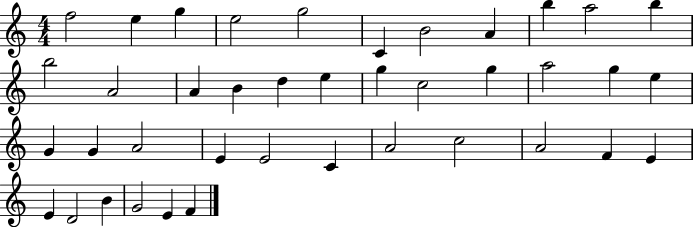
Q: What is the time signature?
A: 4/4